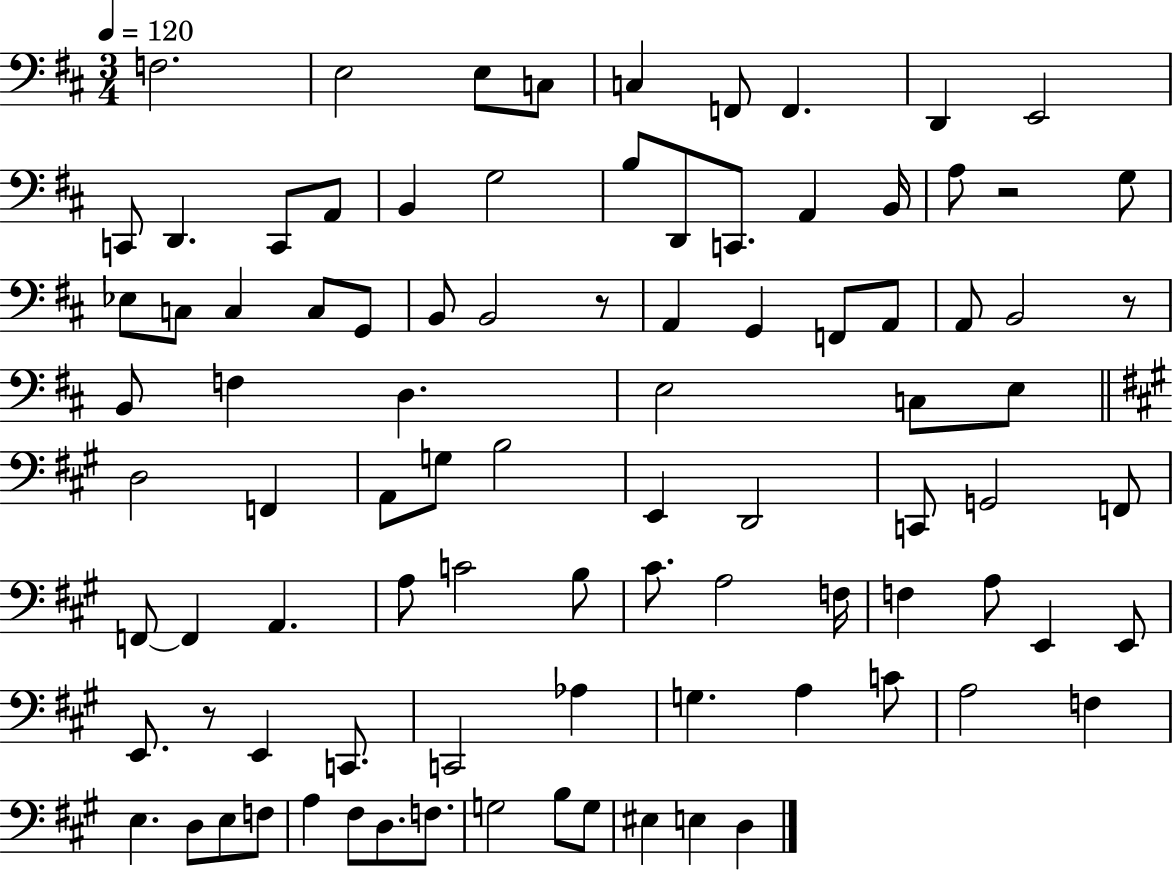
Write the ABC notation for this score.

X:1
T:
M:3/4
L:1/8
Q:1/4=120
K:D clef=bass
=F,6 | E,4 E, =C, | =C,2 =F,, =F,,3 | D,,2 E,,4 |
=C,, D,,3 =C,, A,, | B,,2 G,4 | B, D,, =C,,3/2 A,,2 B,,/2 | A, z4 G, |
_E, =C, =C,2 =C, G,, | B,, B,,4 z | A,,2 G,,2 =F,, A,, | A,, B,,4 z |
B,, =F,2 D,3 | E,4 =C, E, ||
K:A clef=bass
D,4 =F,,2 | A,, =G, B,4 | E,,2 D,,4 | =C,, =G,,4 =F,, |
=F,,- =F,,2 A,,3 | A, =C4 B, | C3/2 A,4 =F,/2 | =F,2 A, E,,2 E,, |
E,,3/2 z E,,2 =C,,3/2 | =C,,4 _A,2 | =G,3 A,2 =C | A,4 =F,2 |
E,3 D, E, =F, | A,2 F, D,3/2 =F,3/2 | =G,4 B, =G, | ^E,2 =E,2 D,2 |]